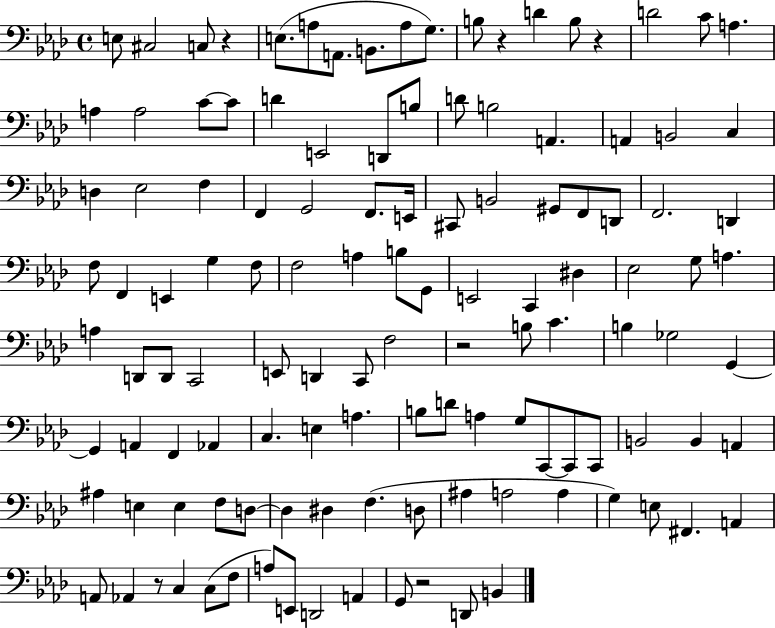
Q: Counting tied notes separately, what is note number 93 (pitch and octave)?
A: D3